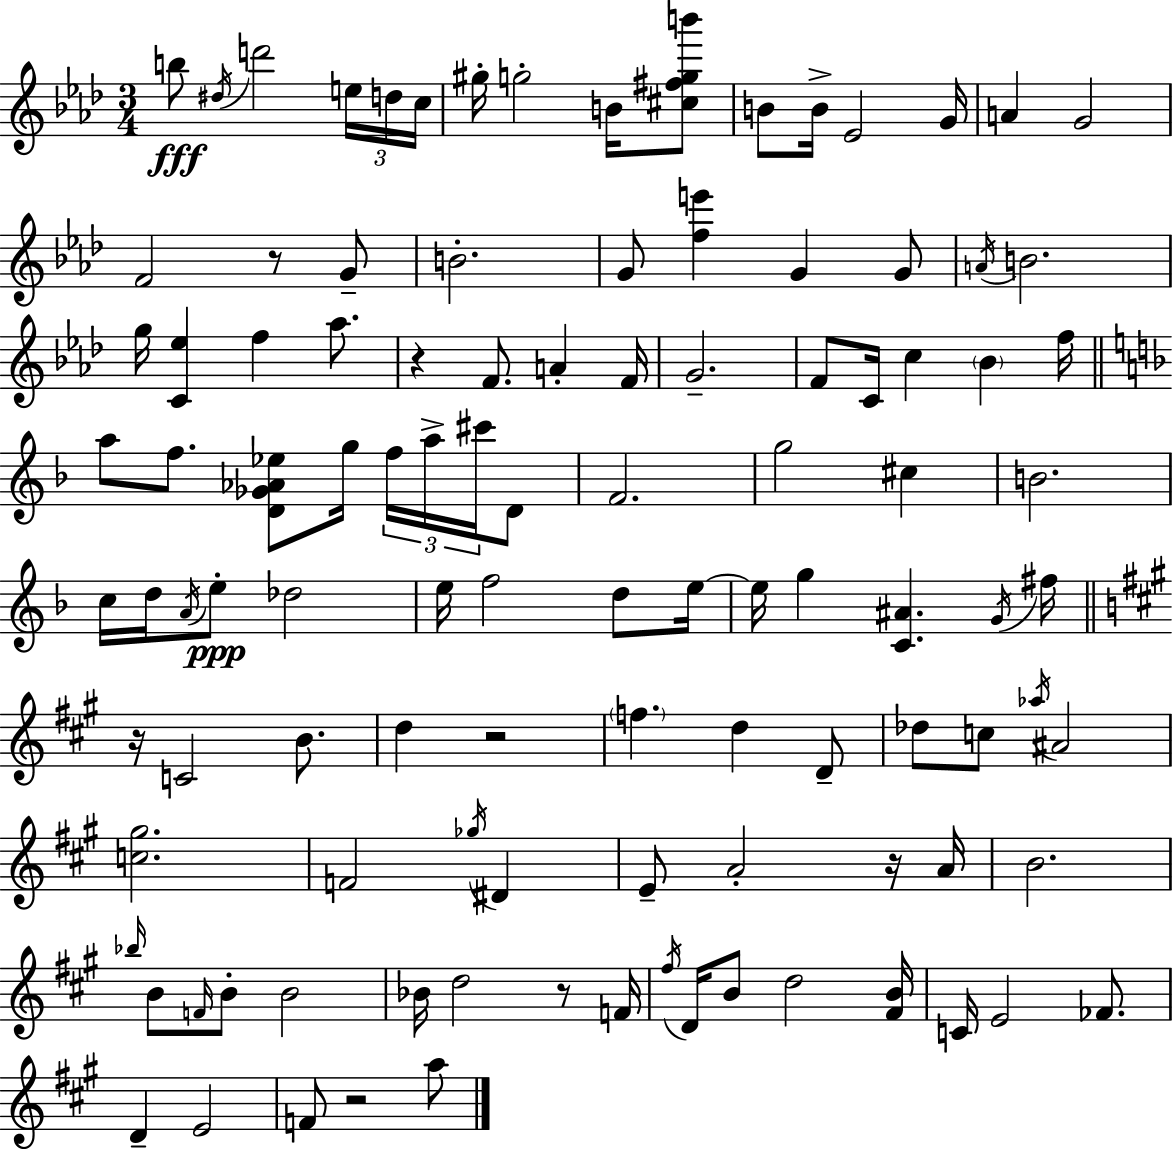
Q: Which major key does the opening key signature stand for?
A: Ab major